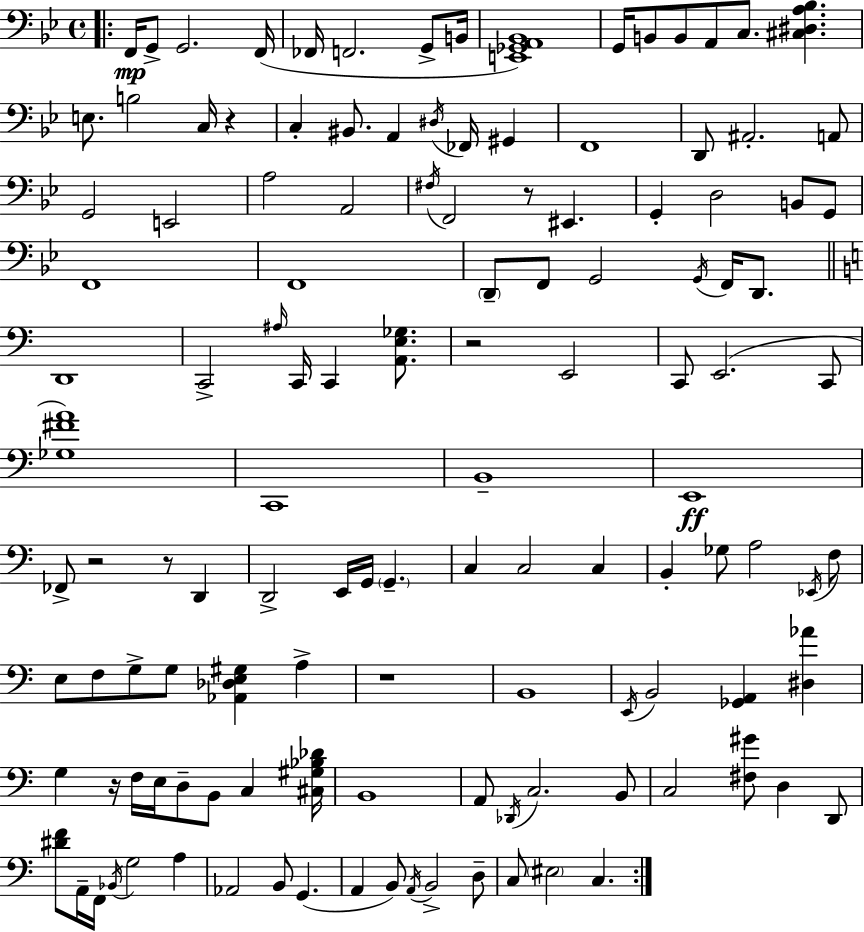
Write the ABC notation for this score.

X:1
T:
M:C
L:1/8
K:Bb clef=bass
|: !mp!F,,/2 !accent!G,, G,,6 (F,,/2 | _F,,/2 =F,,6 !accent!G,, =B,,/2 | [=E,,_G,,A,,B,,]8) | G,,/2 =B,, =B,, A,, C,3/2 [^C,^D,A,_B,]3 |
=E,3/2 =B,4 C,/2 z2 | .C,2 ^B,,3/2 A,,2 {/^D,/2} _F,,/2 ^G,,2 | F,,8 | D,, .^A,,6 =A,, |
G,,4 =E,,4 | A,4 A,,4 | {/^F,/2} =F,,4 z ^E,,3 | .G,,2 D,4 =B,, G,, |
F,,8 | F,,8 | !tenuto!D,, F,, G,,4 {/G,,/2} F,,/2 D,,3/2 ||
K:C clef=bass
D,,8 | !accent!C,,4 {^A,/2} C,,/2 C,,2 [=A,,E,_G,]3/2 | z4 E,,4 | C,, (E,,6 C,, |
[_G,^FA]8) | C,,8 | !tenuto!B,,8 | !ff!E,,8 |
!accent!_F,, z4 z D,,2 | !accent!D,,4 E,,/2 G,,/2 !tenuto!G,,3 | C,2 C,4 C,2 | .B,,2 _G, A,4 {/_E,,/2} F, |
E, F, !accent!G, G, [_A,,_D,E,^G,]2 !accent!=A,2 | z8 | B,,8 | {/E,,/2} B,,4 [_G,,A,,]2 [^D,_A]2 |
G,2 z/2 F,/2 E,/2 !tenuto!D, B,, C,2 [^C,^G,_B,_D]/2 | B,,8 | A,, {/_D,,/2} C,6 B,, | C,4 [^F,^G] D,2 D,, |
[^DF] !tenuto!A,,/2 F,,/2 {/_B,,/2} G,4 A,2 | _A,,4 B,, (G,,3 | A,,2 B,,) {/A,,/2} !accent!B,,4 !tenuto!D, | C, ^E,4 C,3 :|